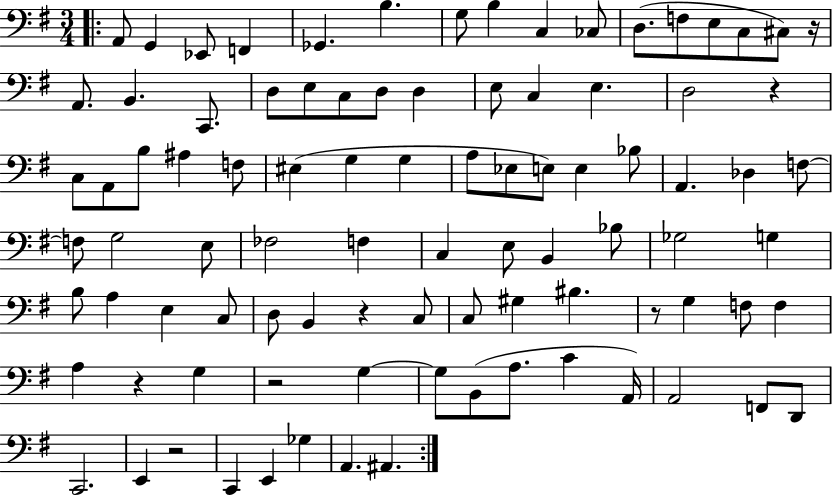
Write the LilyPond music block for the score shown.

{
  \clef bass
  \numericTimeSignature
  \time 3/4
  \key g \major
  \repeat volta 2 { \bar ".|:" a,8 g,4 ees,8 f,4 | ges,4. b4. | g8 b4 c4 ces8 | d8.( f8 e8 c8 cis8) r16 | \break a,8. b,4. c,8. | d8 e8 c8 d8 d4 | e8 c4 e4. | d2 r4 | \break c8 a,8 b8 ais4 f8 | eis4( g4 g4 | a8 ees8 e8) e4 bes8 | a,4. des4 f8~ | \break f8 g2 e8 | fes2 f4 | c4 e8 b,4 bes8 | ges2 g4 | \break b8 a4 e4 c8 | d8 b,4 r4 c8 | c8 gis4 bis4. | r8 g4 f8 f4 | \break a4 r4 g4 | r2 g4~ | g8 b,8( a8. c'4 a,16) | a,2 f,8 d,8 | \break c,2. | e,4 r2 | c,4 e,4 ges4 | a,4. ais,4. | \break }
}